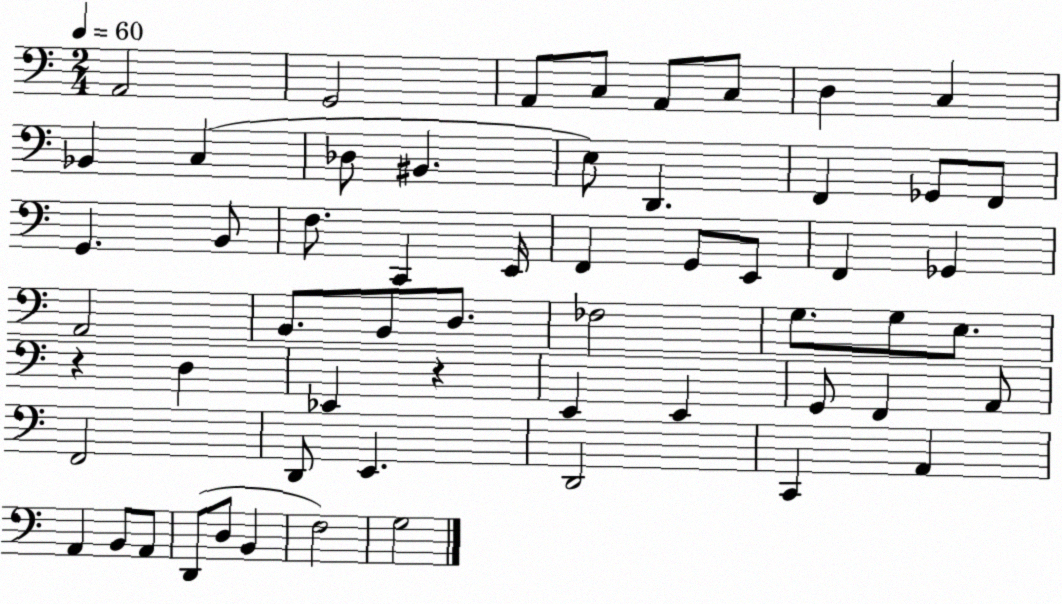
X:1
T:
M:2/4
L:1/8
Q:1/4=60
K:C clef=bass
A,,4 | G,,4 | A,, C, A,, C, | D,2 C,2 |
_B,,2 (C,2 | _D, ^B,,3 | E,) D,,3 | F,,2 _G,, F,, |
G,,3 B,, | F,3/2 C,,2 E,,/2 | F,,2 G,, E,, | F,,2 _G,,2 |
A,,4 | B,,3/2 B,, D,3/2 | _F,4 | G,3/2 G, E,3/2 |
z2 D,2 | _E,,2 z2 | E,,2 E,,2 | G,, F,,2 A,, |
F,,4 | D,, E,,3 | D,,4 | C,,2 A,,2 |
A,,2 B,, A,, | (D,, D, B,,2 | F,4) | G,4 |]